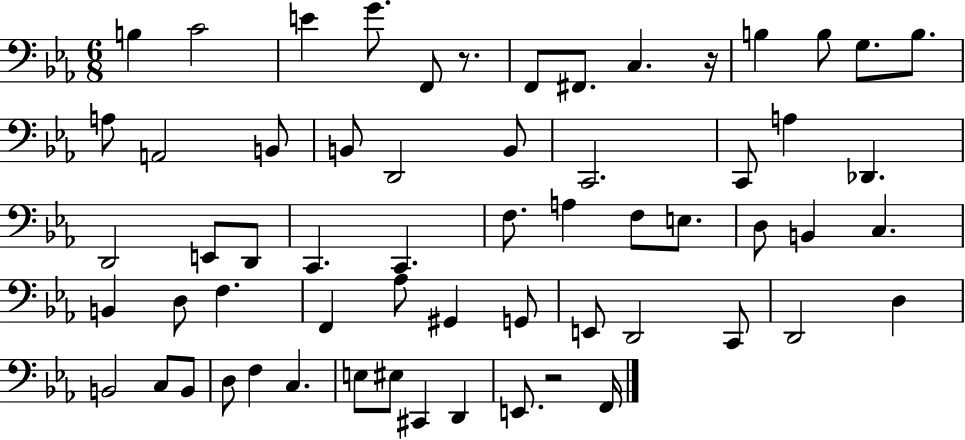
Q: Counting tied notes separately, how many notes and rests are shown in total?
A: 61